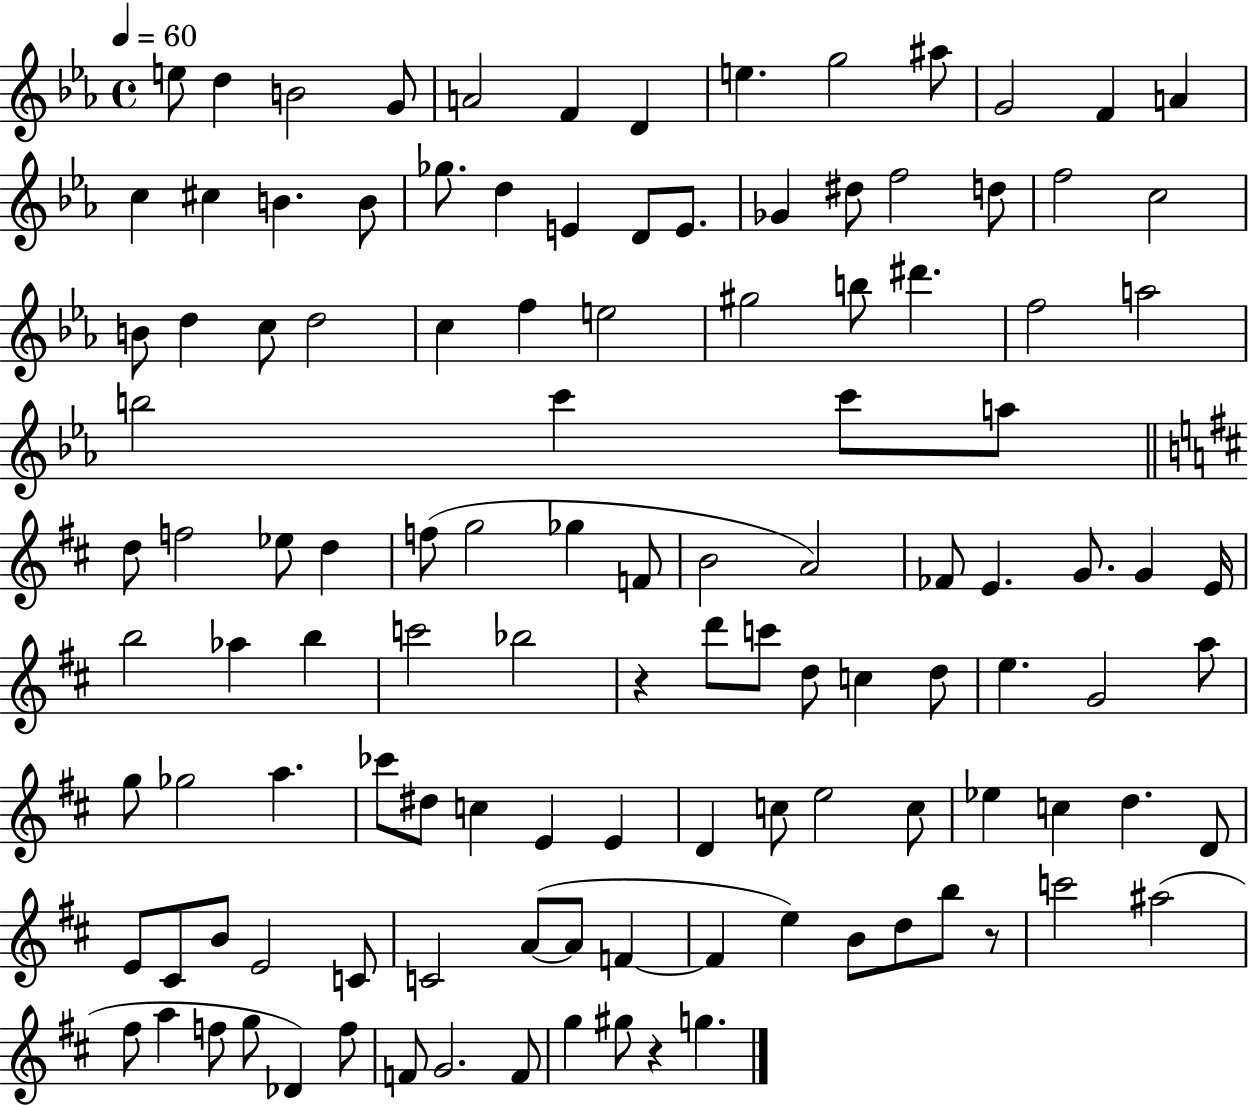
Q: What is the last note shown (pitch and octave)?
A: G5